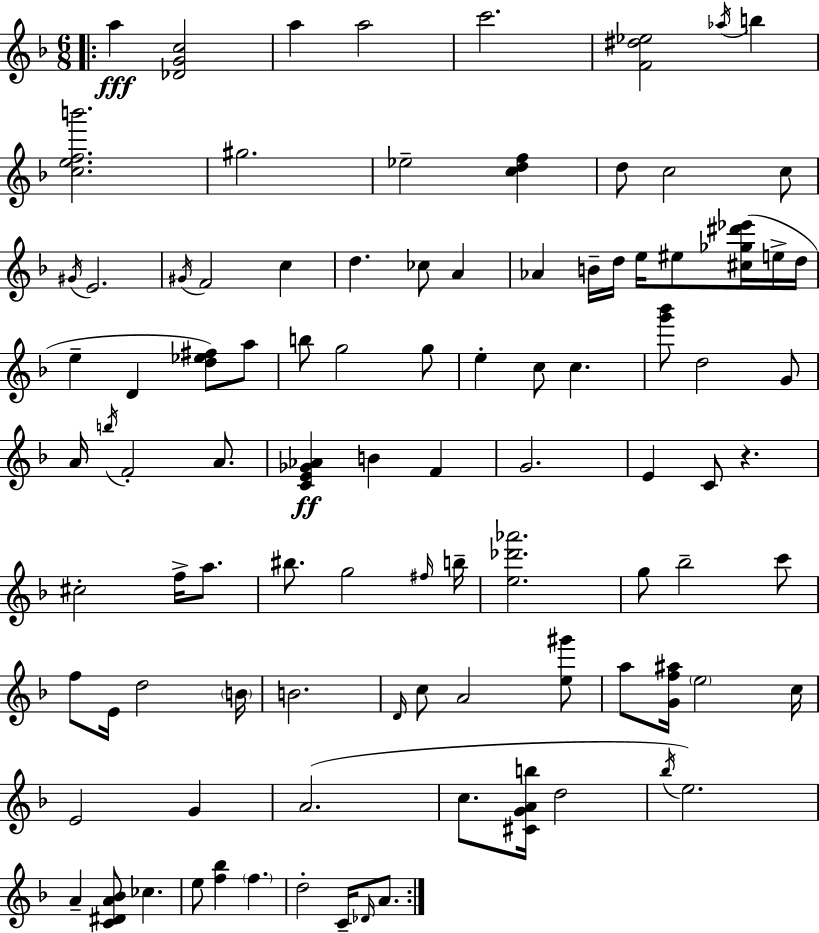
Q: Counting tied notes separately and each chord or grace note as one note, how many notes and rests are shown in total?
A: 97